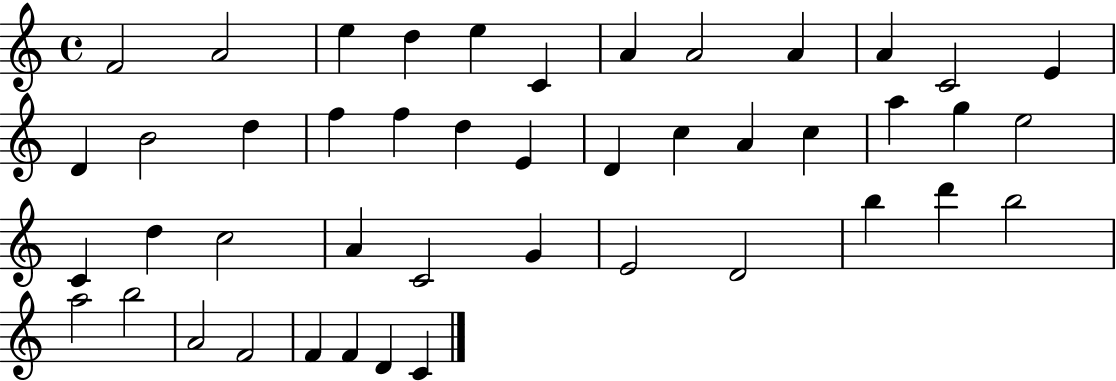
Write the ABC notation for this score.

X:1
T:
M:C
L:1/8
K:C
F4 A4 | e2 d2 e2 C2 | A2 A4 A2 | A2 C4 E2 |
D2 B4 d2 | f2 f2 d2 E2 | D2 c2 A2 c2 | a2 g2 e4 |
C2 d2 c4 | A2 C4 G2 | E4 D4 | b2 d'2 b4 |
a4 b4 | A4 F4 | F2 F2 D2 C2 |]